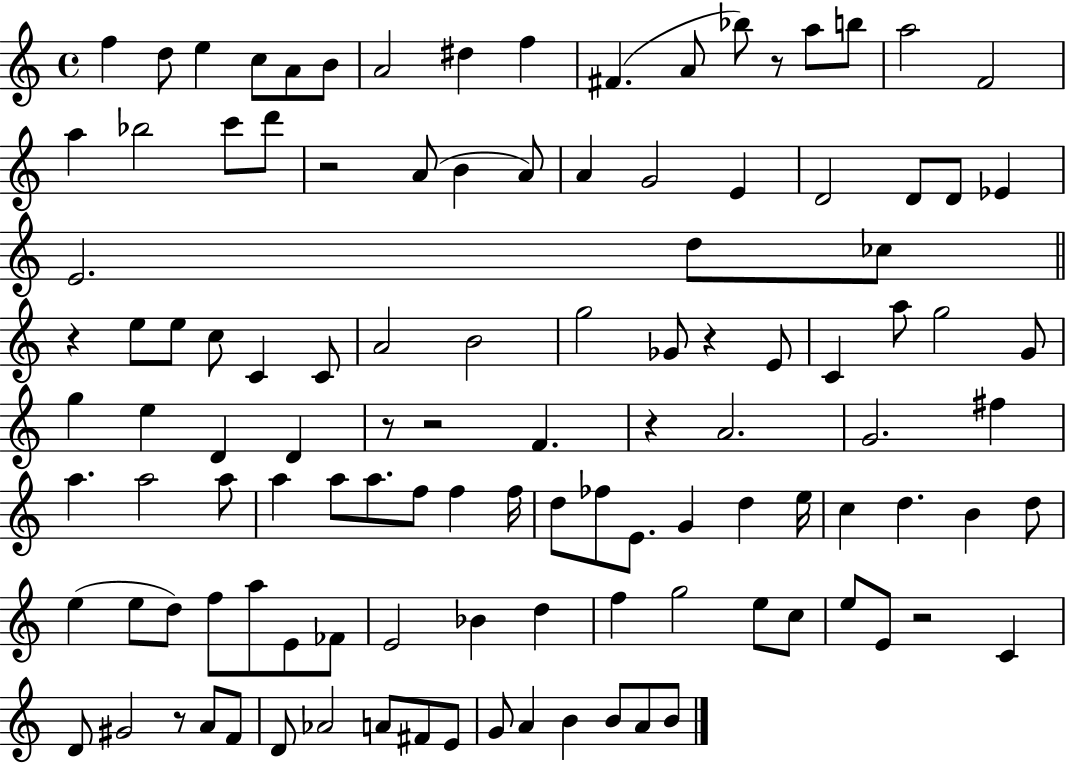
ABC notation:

X:1
T:
M:C
L:1/8
K:C
f2 d e2 c A B | A4 ^d2 f2 | (^F3 A _b) z a =b | a4 F4 |
a2 _b4 c' d' | z4 (A B2 A) | A2 G4 E2 | D4 D D _E2 |
E6 d _c ||
K:Am
z2 e e c C2 C | A4 B4 | g4 _G z2 E | C2 a g4 G |
g2 e2 D2 D2 | z z4 F3 | z2 A6 | G6 ^f2 |
a3 a4 a | a2 a a3/2 f f2 f/2 | d _f E3/2 G2 d2 e/2 | c2 d3 B2 d |
(e2 e d) f a E _F | E4 _B2 d2 | f2 g4 e c | e E z4 C2 |
D ^G4 z A F | D _A4 =A ^F E | G A2 B2 B A B |]